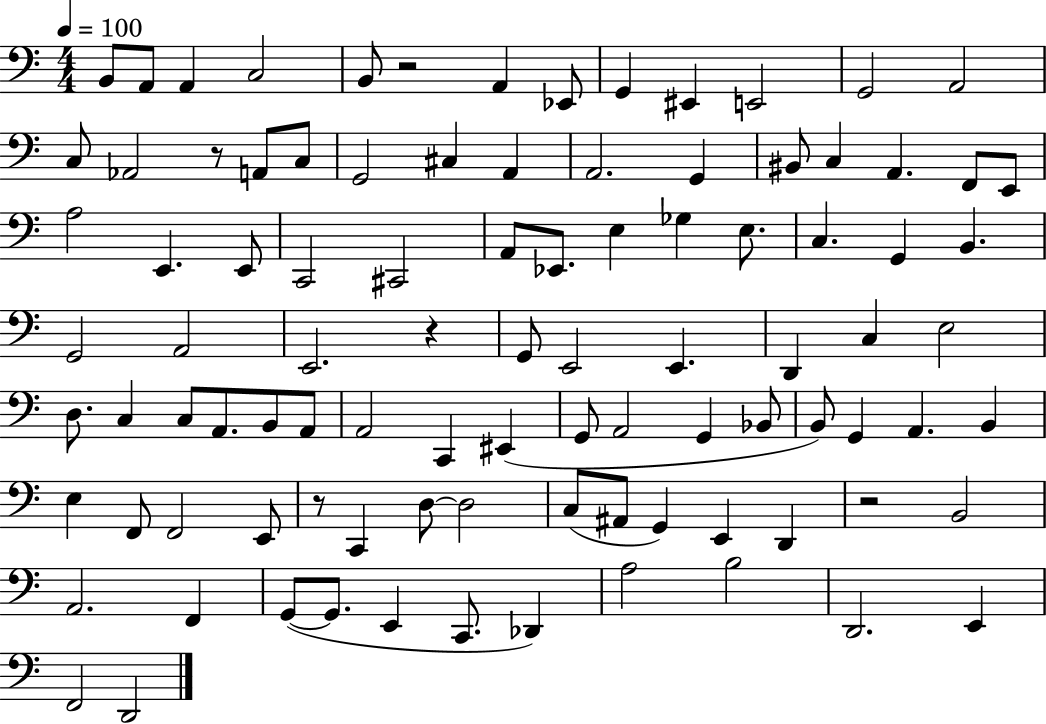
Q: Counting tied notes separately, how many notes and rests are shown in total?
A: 96